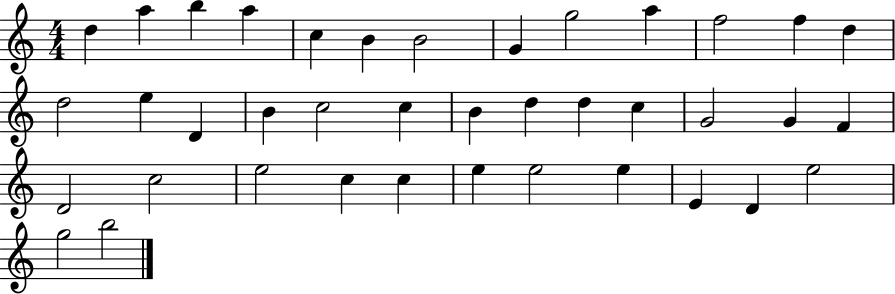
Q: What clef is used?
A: treble